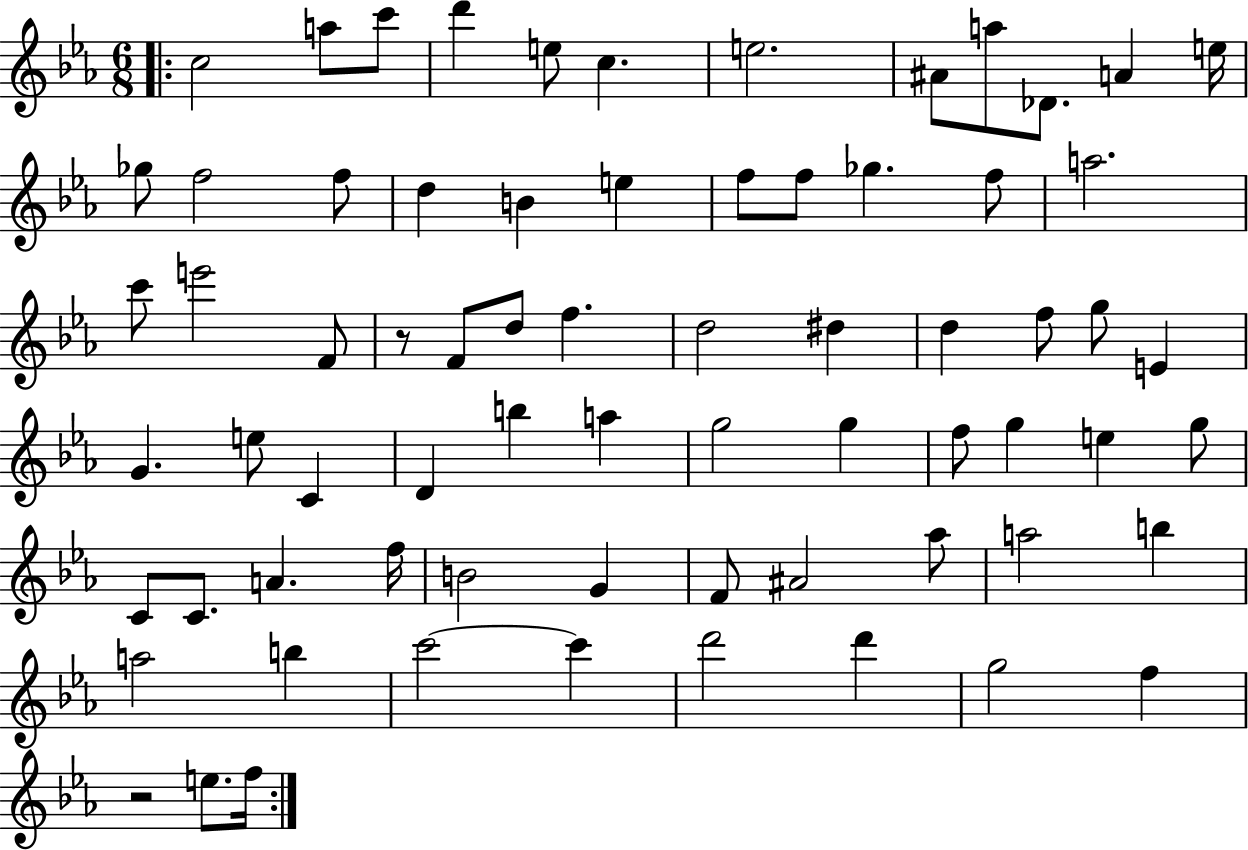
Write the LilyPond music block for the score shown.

{
  \clef treble
  \numericTimeSignature
  \time 6/8
  \key ees \major
  \repeat volta 2 { \bar ".|:" c''2 a''8 c'''8 | d'''4 e''8 c''4. | e''2. | ais'8 a''8 des'8. a'4 e''16 | \break ges''8 f''2 f''8 | d''4 b'4 e''4 | f''8 f''8 ges''4. f''8 | a''2. | \break c'''8 e'''2 f'8 | r8 f'8 d''8 f''4. | d''2 dis''4 | d''4 f''8 g''8 e'4 | \break g'4. e''8 c'4 | d'4 b''4 a''4 | g''2 g''4 | f''8 g''4 e''4 g''8 | \break c'8 c'8. a'4. f''16 | b'2 g'4 | f'8 ais'2 aes''8 | a''2 b''4 | \break a''2 b''4 | c'''2~ c'''4 | d'''2 d'''4 | g''2 f''4 | \break r2 e''8. f''16 | }
}